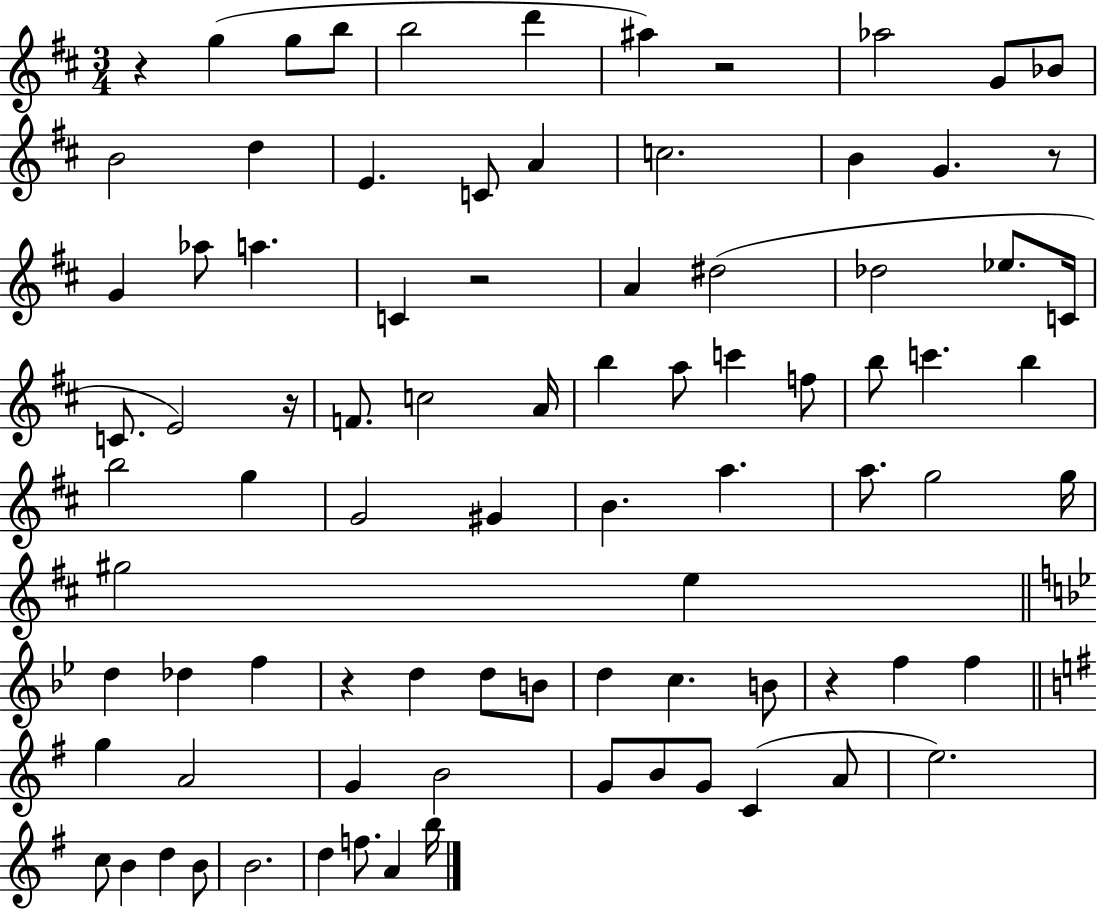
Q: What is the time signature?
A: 3/4